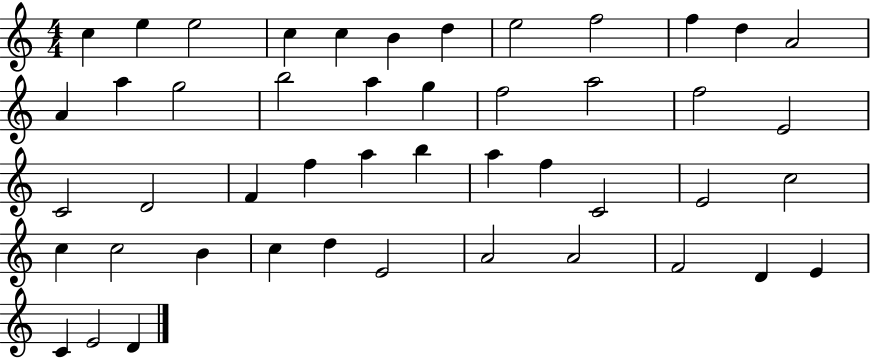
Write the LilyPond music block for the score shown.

{
  \clef treble
  \numericTimeSignature
  \time 4/4
  \key c \major
  c''4 e''4 e''2 | c''4 c''4 b'4 d''4 | e''2 f''2 | f''4 d''4 a'2 | \break a'4 a''4 g''2 | b''2 a''4 g''4 | f''2 a''2 | f''2 e'2 | \break c'2 d'2 | f'4 f''4 a''4 b''4 | a''4 f''4 c'2 | e'2 c''2 | \break c''4 c''2 b'4 | c''4 d''4 e'2 | a'2 a'2 | f'2 d'4 e'4 | \break c'4 e'2 d'4 | \bar "|."
}